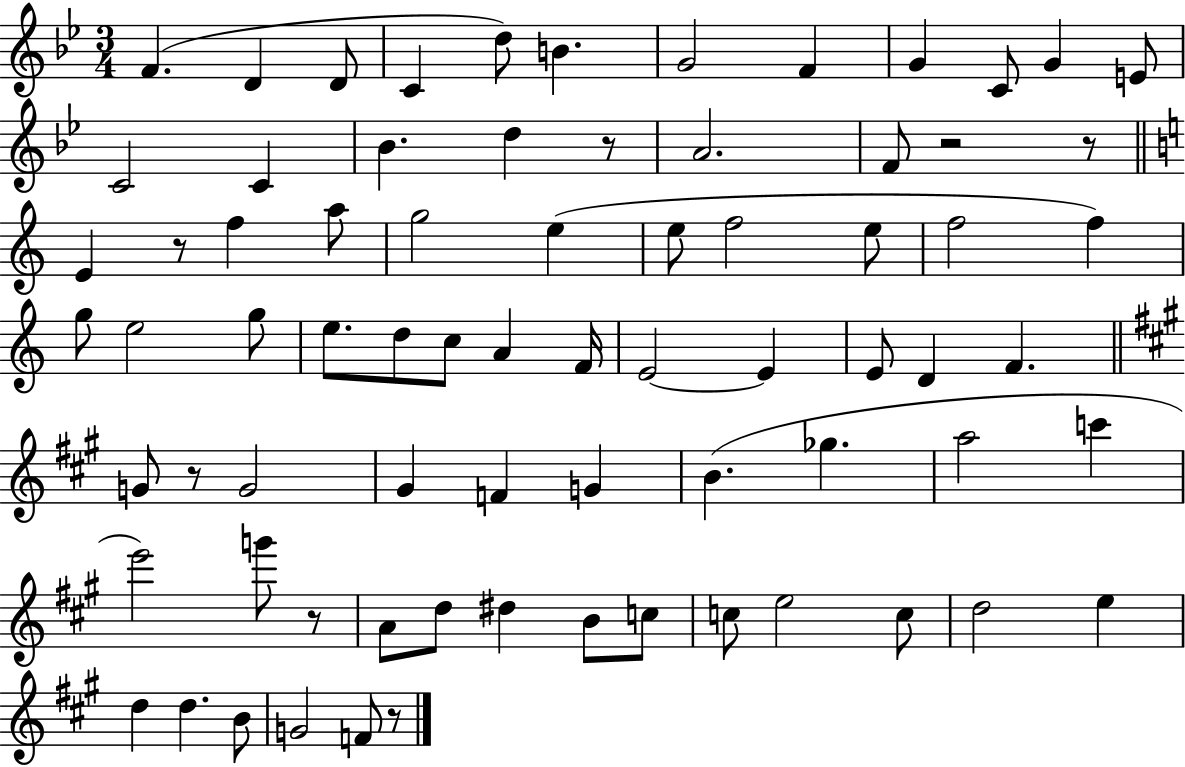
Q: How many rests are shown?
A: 7